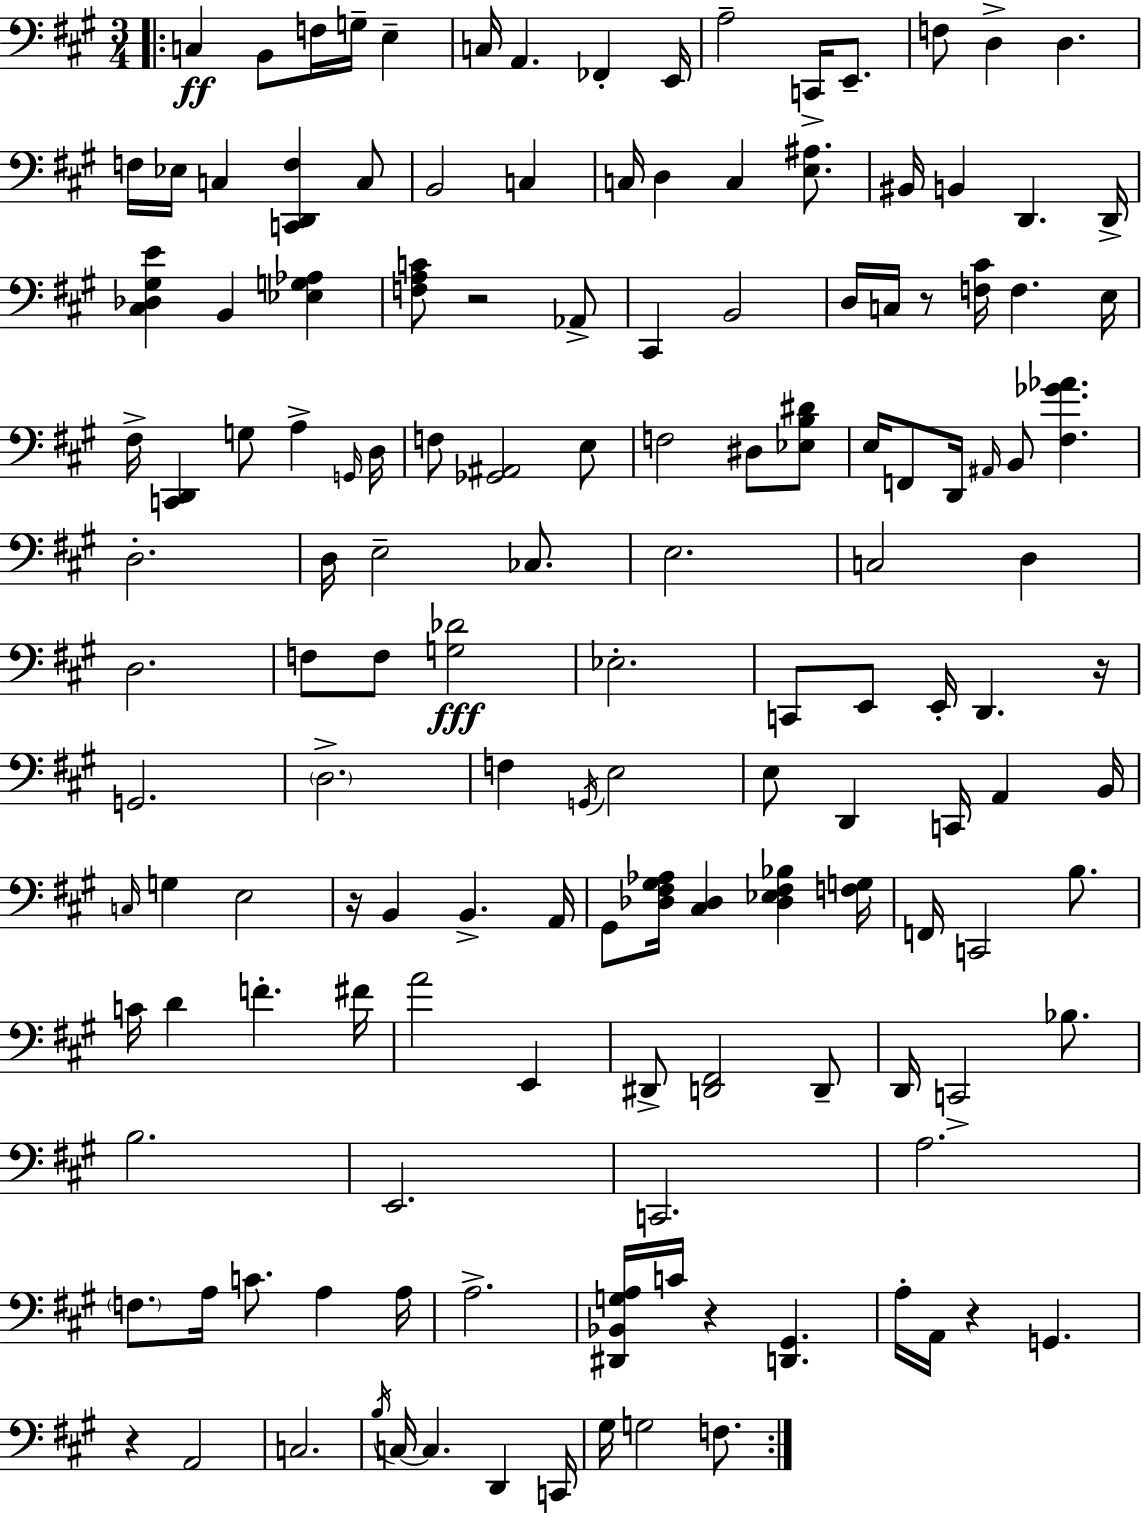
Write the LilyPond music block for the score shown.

{
  \clef bass
  \numericTimeSignature
  \time 3/4
  \key a \major
  \repeat volta 2 { \bar ".|:" c4\ff b,8 f16 g16-- e4-- | c16 a,4. fes,4-. e,16 | a2-- c,16-> e,8.-- | f8 d4-> d4. | \break f16 ees16 c4 <c, d, f>4 c8 | b,2 c4 | c16 d4 c4 <e ais>8. | bis,16 b,4 d,4. d,16-> | \break <cis des gis e'>4 b,4 <ees g aes>4 | <f a c'>8 r2 aes,8-> | cis,4 b,2 | d16 c16 r8 <f cis'>16 f4. e16 | \break fis16-> <c, d,>4 g8 a4-> \grace { g,16 } d16 | f8 <ges, ais,>2 e8 | f2 dis8 <ees b dis'>8 | e16 f,8 d,16 \grace { ais,16 } b,8 <fis ges' aes'>4. | \break d2.-. | d16 e2-- ces8. | e2. | c2 d4 | \break d2. | f8 f8 <g des'>2\fff | ees2.-. | c,8 e,8 e,16-. d,4. r16 | \break g,2. | \parenthesize d2.-> | f4 \acciaccatura { g,16 } e2 | e8 d,4 c,16 a,4 b,16 | \break \grace { c16 } g4 e2 | r16 b,4 b,4.-> a,16 | gis,8 <des fis gis aes>16 <cis des>4 <des ees fis bes>4 <f g>16 | f,16 c,2 b8. | \break c'16 d'4 f'4.-. fis'16 | a'2 e,4 | dis,8-> <d, fis,>2 d,8-- | d,16 c,2-> bes8. | \break b2. | e,2. | c,2. | a2. | \break \parenthesize f8. a16 c'8. a4 a16 | a2.-> | <dis, bes, g a>16 c'16 r4 <d, gis,>4. | a16-. a,16 r4 g,4. | \break r4 a,2 | c2. | \acciaccatura { b16 } c16~ c4. d,4 c,16 | gis16 g2 f8. | \break }
}